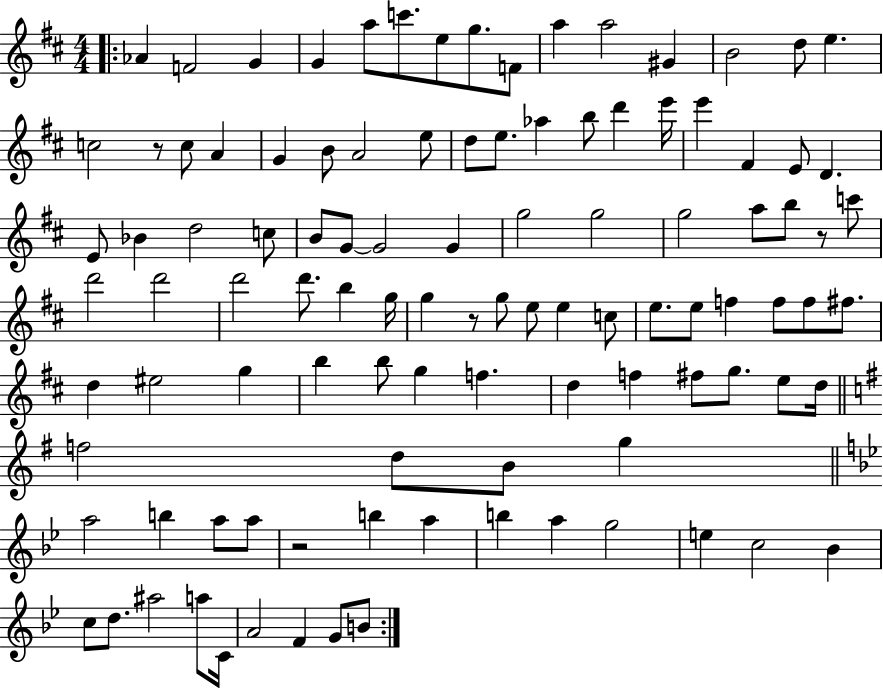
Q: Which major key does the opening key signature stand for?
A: D major